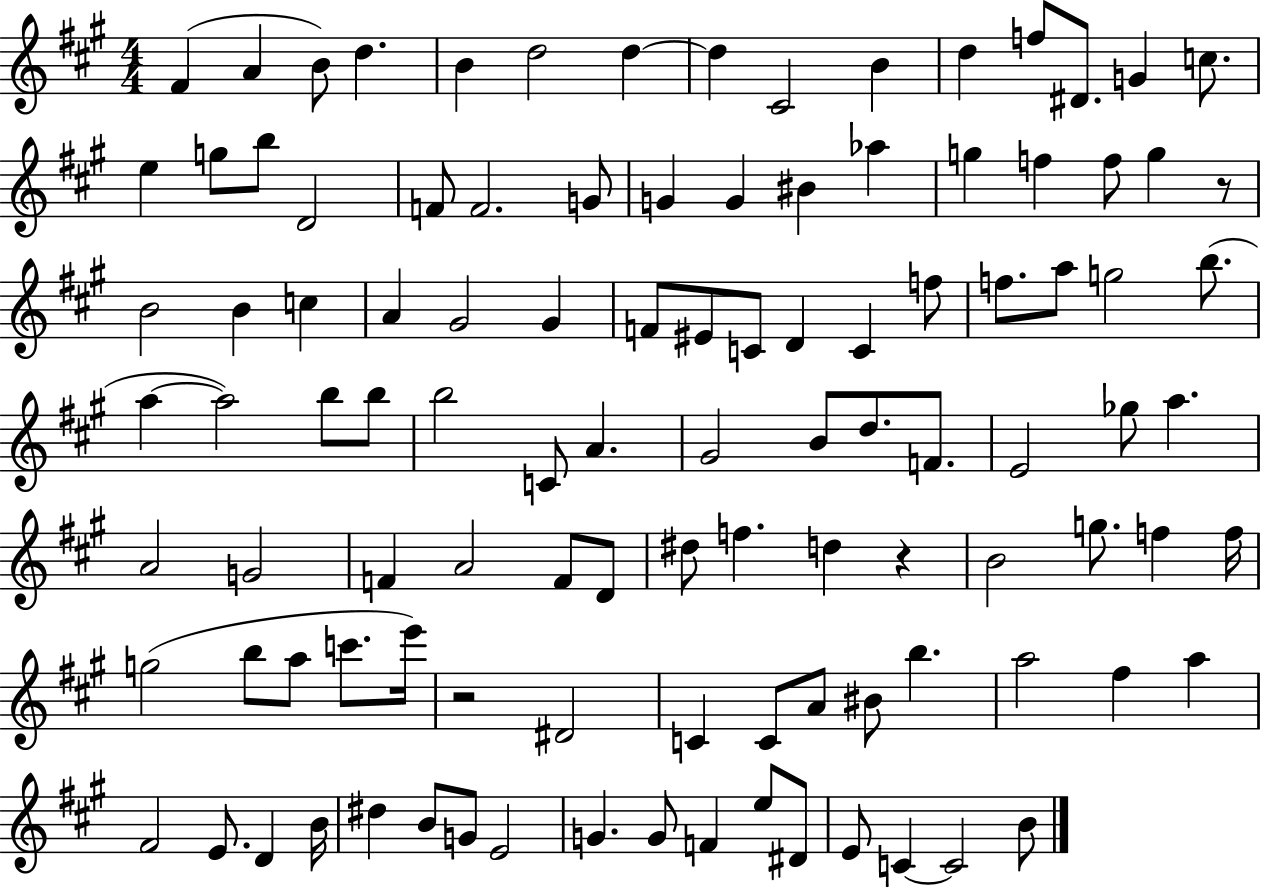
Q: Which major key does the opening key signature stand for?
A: A major